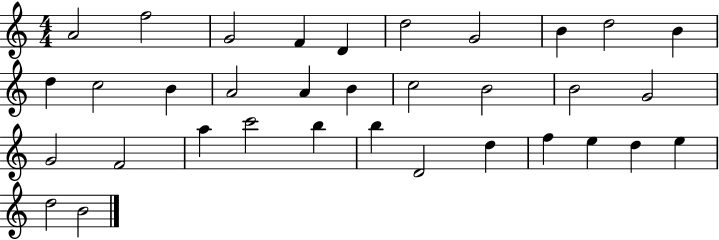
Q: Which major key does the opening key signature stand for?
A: C major